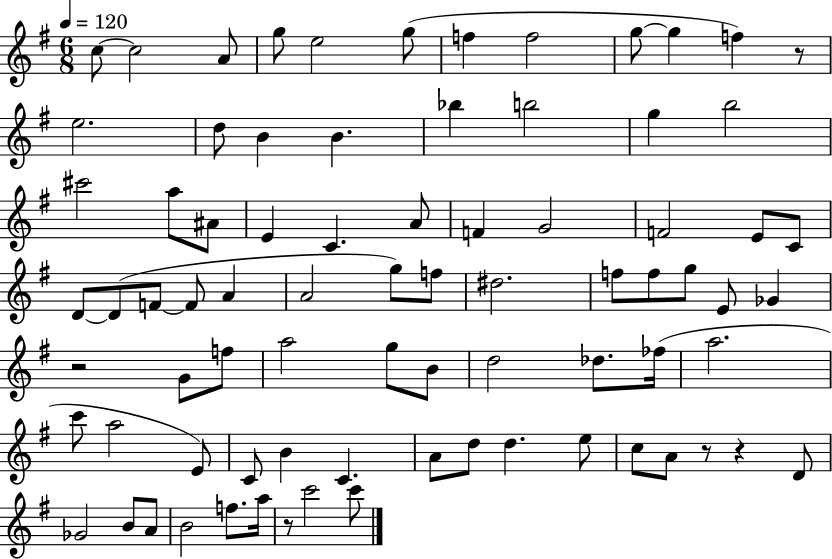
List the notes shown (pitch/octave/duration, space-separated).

C5/e C5/h A4/e G5/e E5/h G5/e F5/q F5/h G5/e G5/q F5/q R/e E5/h. D5/e B4/q B4/q. Bb5/q B5/h G5/q B5/h C#6/h A5/e A#4/e E4/q C4/q. A4/e F4/q G4/h F4/h E4/e C4/e D4/e D4/e F4/e F4/e A4/q A4/h G5/e F5/e D#5/h. F5/e F5/e G5/e E4/e Gb4/q R/h G4/e F5/e A5/h G5/e B4/e D5/h Db5/e. Fb5/s A5/h. C6/e A5/h E4/e C4/e B4/q C4/q. A4/e D5/e D5/q. E5/e C5/e A4/e R/e R/q D4/e Gb4/h B4/e A4/e B4/h F5/e. A5/s R/e C6/h C6/e